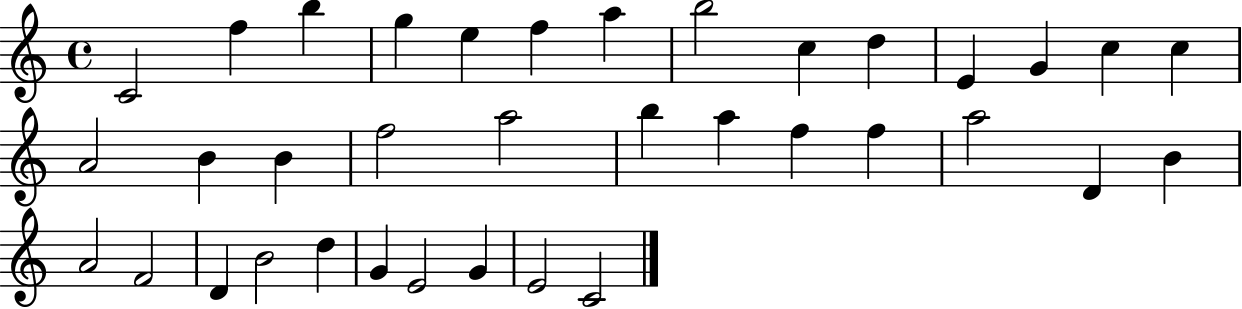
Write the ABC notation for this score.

X:1
T:
M:C
L:1/8
K:C
C4 f2 b2 | g2 e2 f2 a2 | b4 c2 d2 | E2 G2 c2 c2 |
A4 B2 B2 | f4 a4 | b2 a2 f2 f2 | a4 D2 B2 |
A4 F4 | D2 B4 d2 | G2 E4 G2 | E4 C4 |]